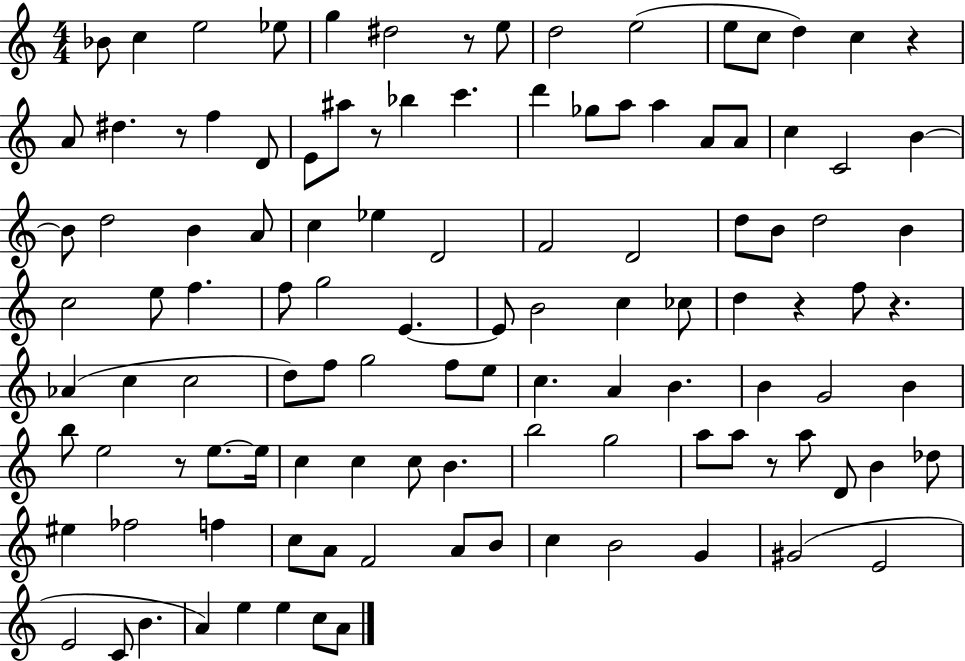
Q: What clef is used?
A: treble